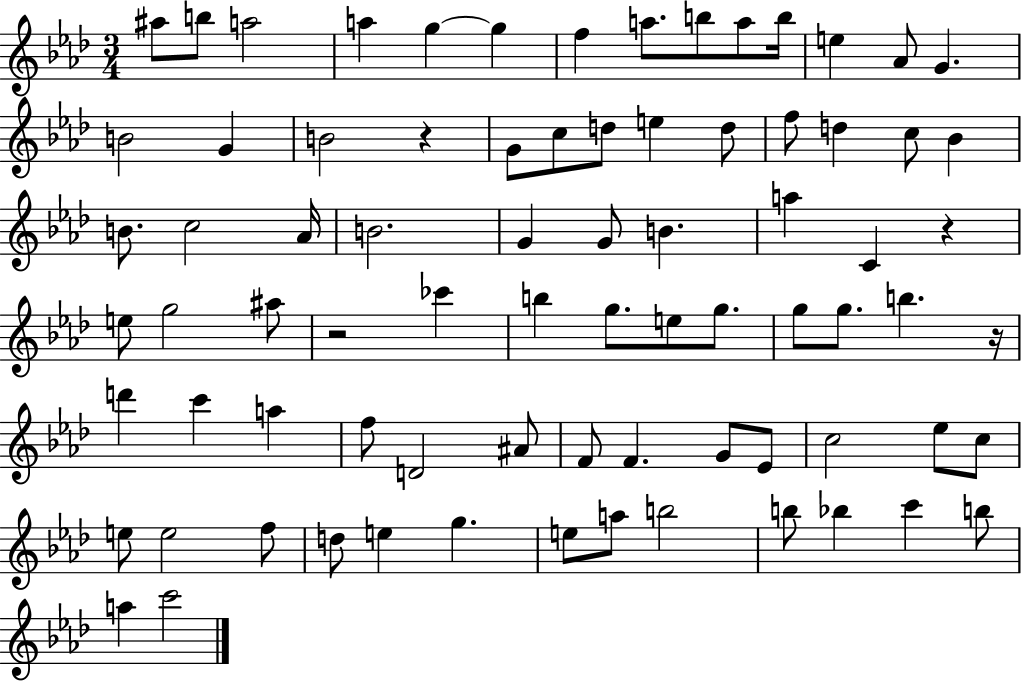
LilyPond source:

{
  \clef treble
  \numericTimeSignature
  \time 3/4
  \key aes \major
  ais''8 b''8 a''2 | a''4 g''4~ g''4 | f''4 a''8. b''8 a''8 b''16 | e''4 aes'8 g'4. | \break b'2 g'4 | b'2 r4 | g'8 c''8 d''8 e''4 d''8 | f''8 d''4 c''8 bes'4 | \break b'8. c''2 aes'16 | b'2. | g'4 g'8 b'4. | a''4 c'4 r4 | \break e''8 g''2 ais''8 | r2 ces'''4 | b''4 g''8. e''8 g''8. | g''8 g''8. b''4. r16 | \break d'''4 c'''4 a''4 | f''8 d'2 ais'8 | f'8 f'4. g'8 ees'8 | c''2 ees''8 c''8 | \break e''8 e''2 f''8 | d''8 e''4 g''4. | e''8 a''8 b''2 | b''8 bes''4 c'''4 b''8 | \break a''4 c'''2 | \bar "|."
}